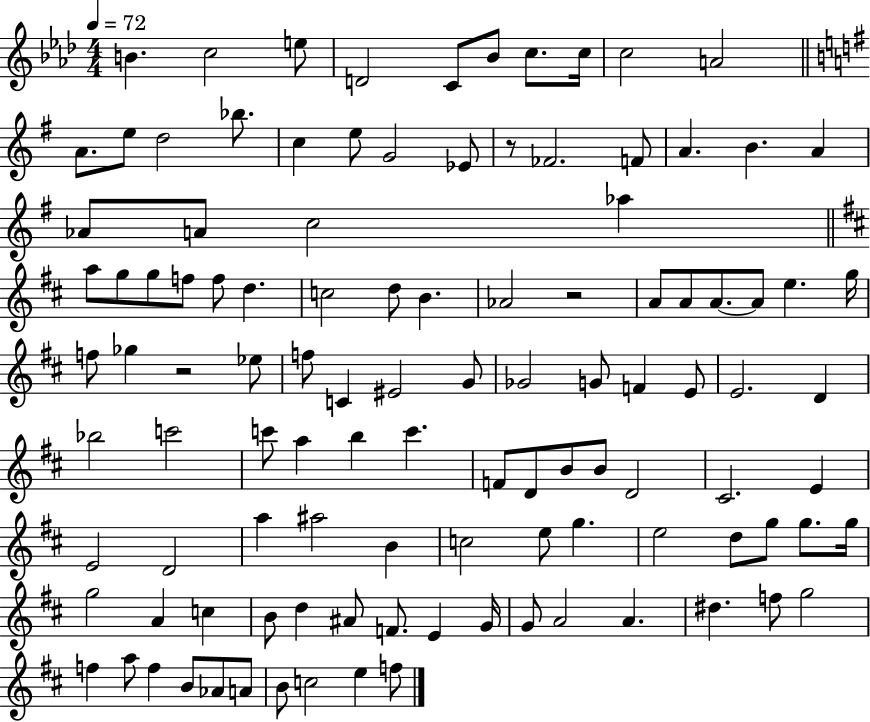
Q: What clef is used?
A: treble